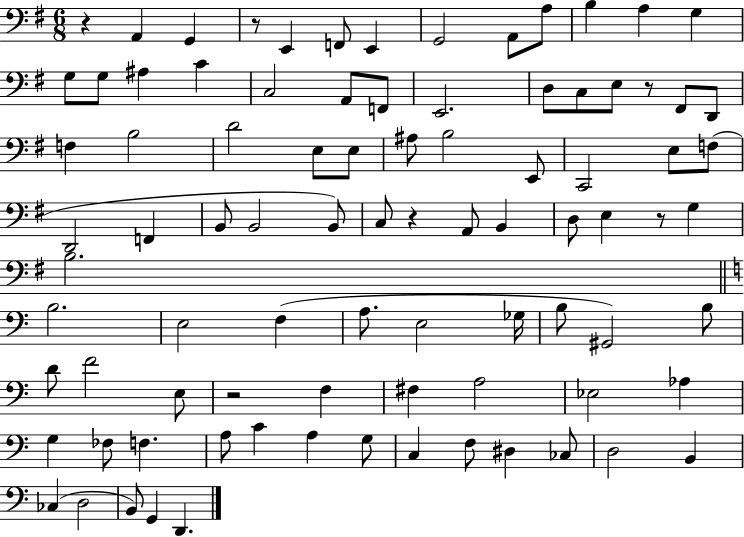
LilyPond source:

{
  \clef bass
  \numericTimeSignature
  \time 6/8
  \key g \major
  r4 a,4 g,4 | r8 e,4 f,8 e,4 | g,2 a,8 a8 | b4 a4 g4 | \break g8 g8 ais4 c'4 | c2 a,8 f,8 | e,2. | d8 c8 e8 r8 fis,8 d,8 | \break f4 b2 | d'2 e8 e8 | ais8 b2 e,8 | c,2 e8 f8( | \break d,2 f,4 | b,8 b,2 b,8) | c8 r4 a,8 b,4 | d8 e4 r8 g4 | \break b2. | \bar "||" \break \key a \minor b2. | e2 f4( | a8. e2 ges16 | b8 gis,2) b8 | \break d'8 f'2 e8 | r2 f4 | fis4 a2 | ees2 aes4 | \break g4 fes8 f4. | a8 c'4 a4 g8 | c4 f8 dis4 ces8 | d2 b,4 | \break ces4( d2 | b,8) g,4 d,4. | \bar "|."
}